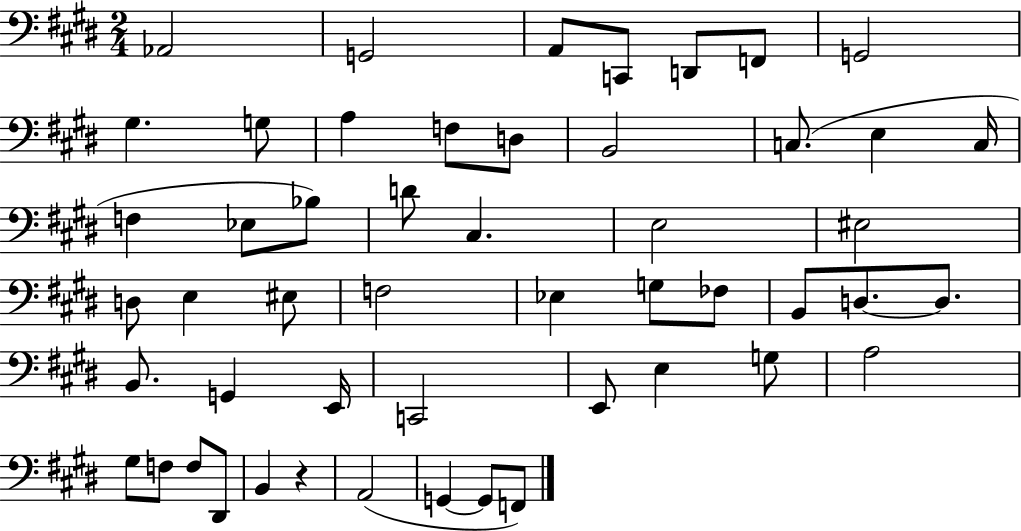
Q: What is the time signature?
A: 2/4